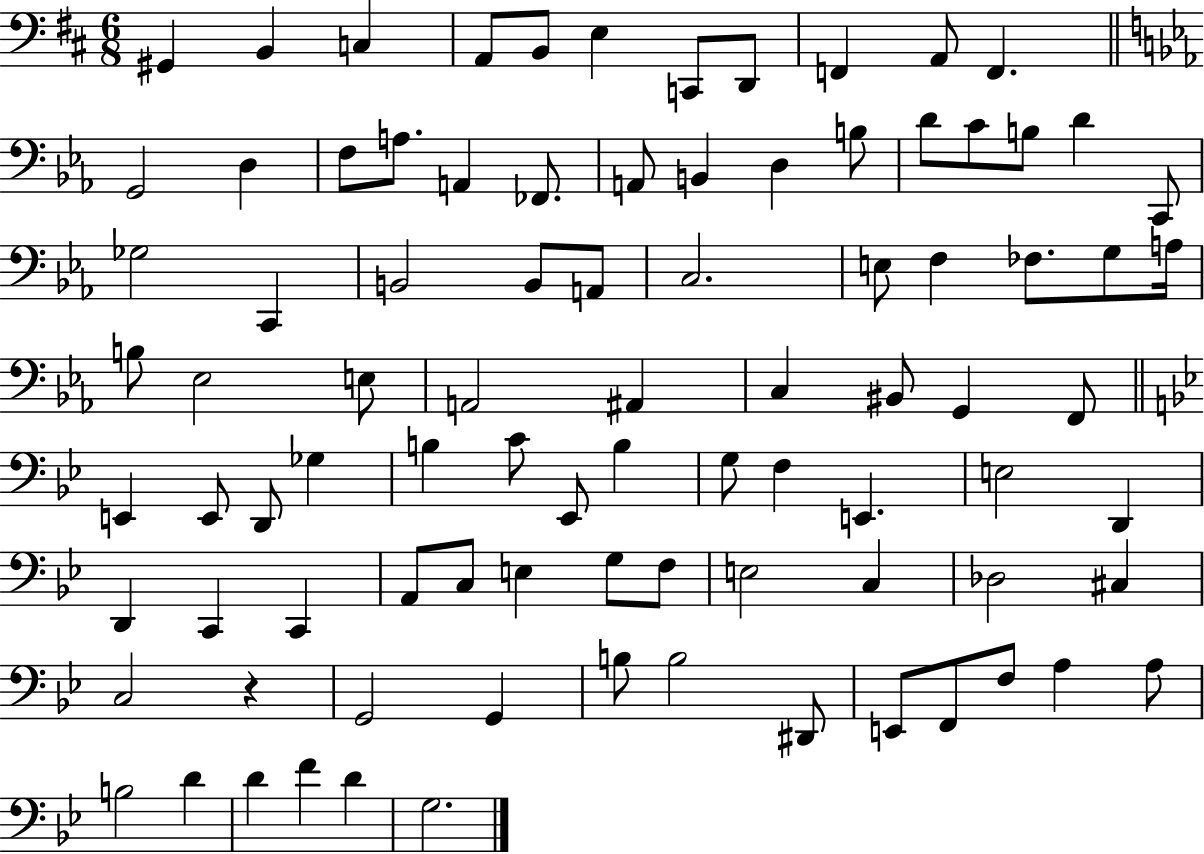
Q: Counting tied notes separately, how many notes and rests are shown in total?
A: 89